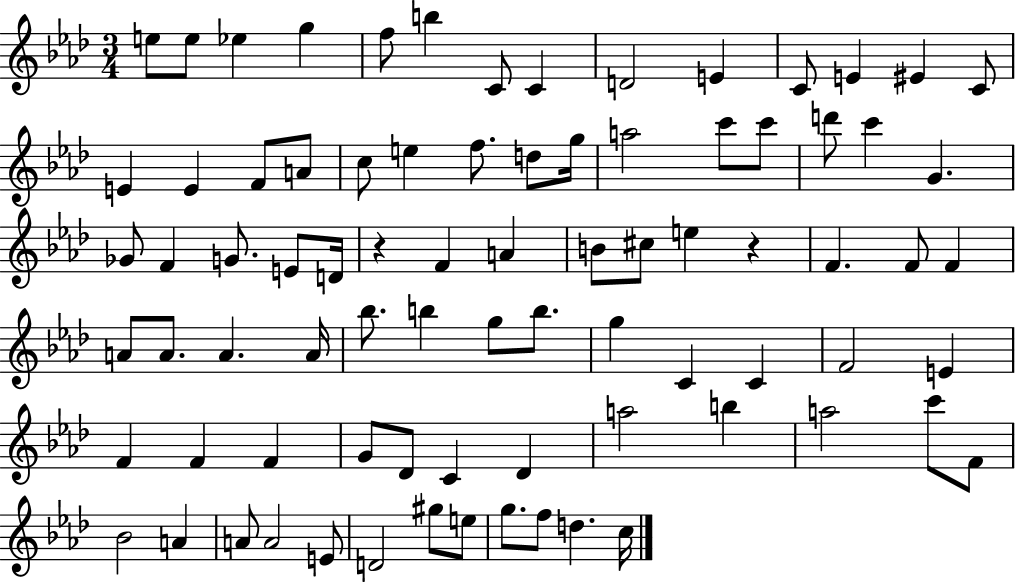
E5/e E5/e Eb5/q G5/q F5/e B5/q C4/e C4/q D4/h E4/q C4/e E4/q E#4/q C4/e E4/q E4/q F4/e A4/e C5/e E5/q F5/e. D5/e G5/s A5/h C6/e C6/e D6/e C6/q G4/q. Gb4/e F4/q G4/e. E4/e D4/s R/q F4/q A4/q B4/e C#5/e E5/q R/q F4/q. F4/e F4/q A4/e A4/e. A4/q. A4/s Bb5/e. B5/q G5/e B5/e. G5/q C4/q C4/q F4/h E4/q F4/q F4/q F4/q G4/e Db4/e C4/q Db4/q A5/h B5/q A5/h C6/e F4/e Bb4/h A4/q A4/e A4/h E4/e D4/h G#5/e E5/e G5/e. F5/e D5/q. C5/s